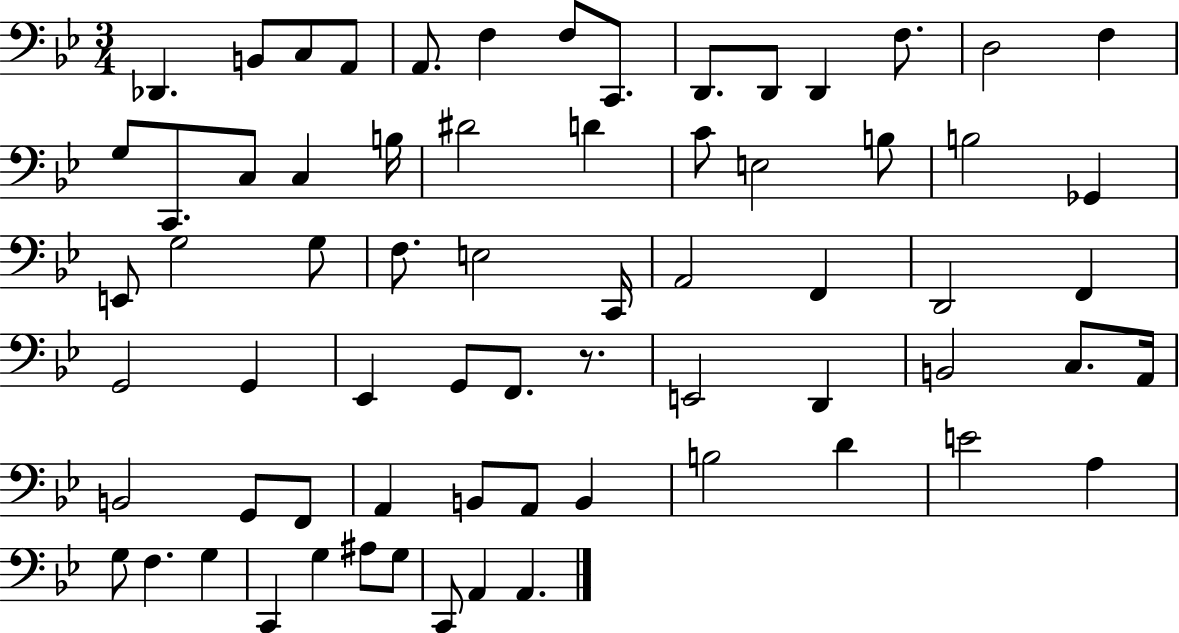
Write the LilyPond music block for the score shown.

{
  \clef bass
  \numericTimeSignature
  \time 3/4
  \key bes \major
  des,4. b,8 c8 a,8 | a,8. f4 f8 c,8. | d,8. d,8 d,4 f8. | d2 f4 | \break g8 c,8. c8 c4 b16 | dis'2 d'4 | c'8 e2 b8 | b2 ges,4 | \break e,8 g2 g8 | f8. e2 c,16 | a,2 f,4 | d,2 f,4 | \break g,2 g,4 | ees,4 g,8 f,8. r8. | e,2 d,4 | b,2 c8. a,16 | \break b,2 g,8 f,8 | a,4 b,8 a,8 b,4 | b2 d'4 | e'2 a4 | \break g8 f4. g4 | c,4 g4 ais8 g8 | c,8 a,4 a,4. | \bar "|."
}